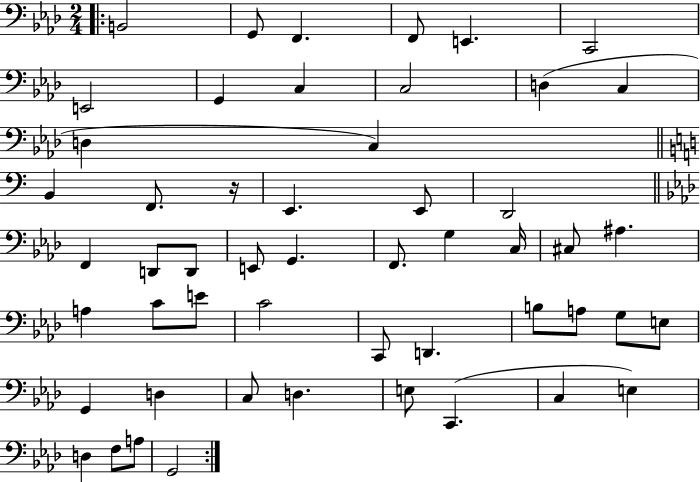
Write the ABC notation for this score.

X:1
T:
M:2/4
L:1/8
K:Ab clef=bass
|: =B,,4 | G,, F,,3 | F,, =E,,3 | C,,4 |
=E,,4 | G,,2 C,2 | C,4 | (=D,2 C,2 |
=D,2 C,2) ||
K:C clef=bass
B,,2 F,,3/2 z/2 | E,,3 E,, | D,,4 ||
K:Fm clef=bass
F,,2 =D,, =D,, | =E,, G,,3 | F,,3/2 G,2 C,/2 | ^C, ^A,3 |
=A,2 C =E | C4 | C,, =D,,3 | =B, =A, G, =E, |
G,,2 =D,2 | C, =D,3 | =E, (C,,3 | C,2 =E,2) |
=D,2 F, =A, | G,,4 :|